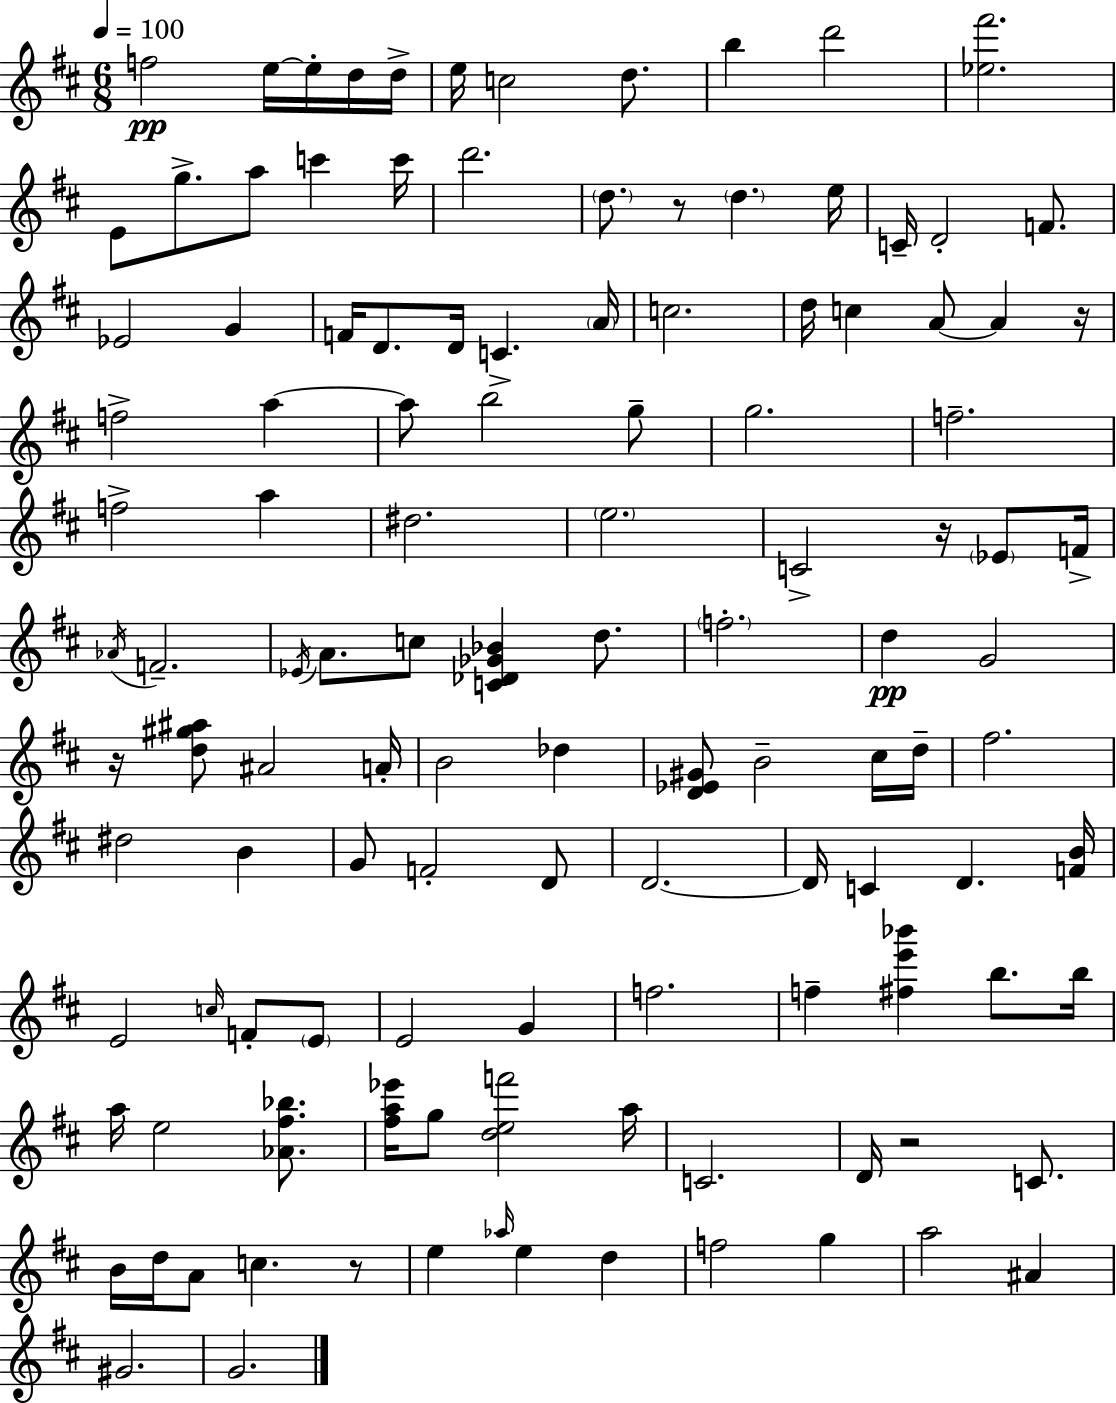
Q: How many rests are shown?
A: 6